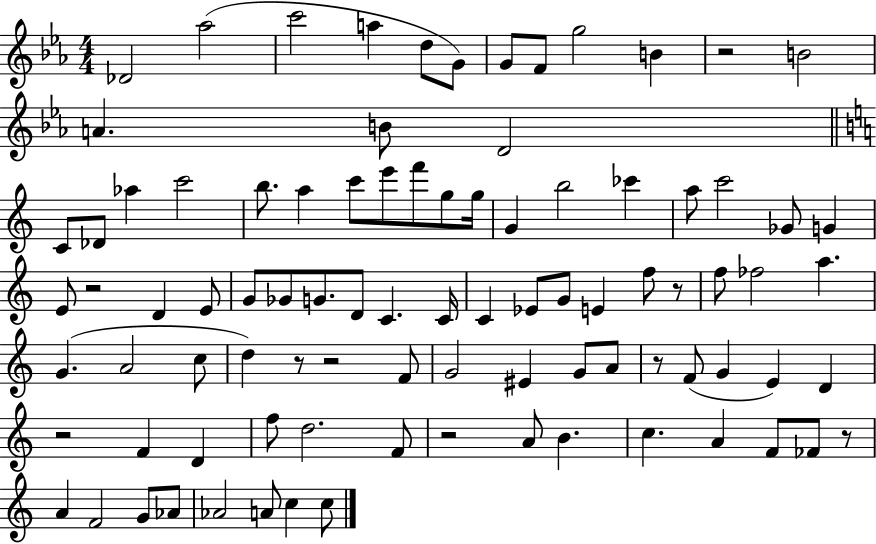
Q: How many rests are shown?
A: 9